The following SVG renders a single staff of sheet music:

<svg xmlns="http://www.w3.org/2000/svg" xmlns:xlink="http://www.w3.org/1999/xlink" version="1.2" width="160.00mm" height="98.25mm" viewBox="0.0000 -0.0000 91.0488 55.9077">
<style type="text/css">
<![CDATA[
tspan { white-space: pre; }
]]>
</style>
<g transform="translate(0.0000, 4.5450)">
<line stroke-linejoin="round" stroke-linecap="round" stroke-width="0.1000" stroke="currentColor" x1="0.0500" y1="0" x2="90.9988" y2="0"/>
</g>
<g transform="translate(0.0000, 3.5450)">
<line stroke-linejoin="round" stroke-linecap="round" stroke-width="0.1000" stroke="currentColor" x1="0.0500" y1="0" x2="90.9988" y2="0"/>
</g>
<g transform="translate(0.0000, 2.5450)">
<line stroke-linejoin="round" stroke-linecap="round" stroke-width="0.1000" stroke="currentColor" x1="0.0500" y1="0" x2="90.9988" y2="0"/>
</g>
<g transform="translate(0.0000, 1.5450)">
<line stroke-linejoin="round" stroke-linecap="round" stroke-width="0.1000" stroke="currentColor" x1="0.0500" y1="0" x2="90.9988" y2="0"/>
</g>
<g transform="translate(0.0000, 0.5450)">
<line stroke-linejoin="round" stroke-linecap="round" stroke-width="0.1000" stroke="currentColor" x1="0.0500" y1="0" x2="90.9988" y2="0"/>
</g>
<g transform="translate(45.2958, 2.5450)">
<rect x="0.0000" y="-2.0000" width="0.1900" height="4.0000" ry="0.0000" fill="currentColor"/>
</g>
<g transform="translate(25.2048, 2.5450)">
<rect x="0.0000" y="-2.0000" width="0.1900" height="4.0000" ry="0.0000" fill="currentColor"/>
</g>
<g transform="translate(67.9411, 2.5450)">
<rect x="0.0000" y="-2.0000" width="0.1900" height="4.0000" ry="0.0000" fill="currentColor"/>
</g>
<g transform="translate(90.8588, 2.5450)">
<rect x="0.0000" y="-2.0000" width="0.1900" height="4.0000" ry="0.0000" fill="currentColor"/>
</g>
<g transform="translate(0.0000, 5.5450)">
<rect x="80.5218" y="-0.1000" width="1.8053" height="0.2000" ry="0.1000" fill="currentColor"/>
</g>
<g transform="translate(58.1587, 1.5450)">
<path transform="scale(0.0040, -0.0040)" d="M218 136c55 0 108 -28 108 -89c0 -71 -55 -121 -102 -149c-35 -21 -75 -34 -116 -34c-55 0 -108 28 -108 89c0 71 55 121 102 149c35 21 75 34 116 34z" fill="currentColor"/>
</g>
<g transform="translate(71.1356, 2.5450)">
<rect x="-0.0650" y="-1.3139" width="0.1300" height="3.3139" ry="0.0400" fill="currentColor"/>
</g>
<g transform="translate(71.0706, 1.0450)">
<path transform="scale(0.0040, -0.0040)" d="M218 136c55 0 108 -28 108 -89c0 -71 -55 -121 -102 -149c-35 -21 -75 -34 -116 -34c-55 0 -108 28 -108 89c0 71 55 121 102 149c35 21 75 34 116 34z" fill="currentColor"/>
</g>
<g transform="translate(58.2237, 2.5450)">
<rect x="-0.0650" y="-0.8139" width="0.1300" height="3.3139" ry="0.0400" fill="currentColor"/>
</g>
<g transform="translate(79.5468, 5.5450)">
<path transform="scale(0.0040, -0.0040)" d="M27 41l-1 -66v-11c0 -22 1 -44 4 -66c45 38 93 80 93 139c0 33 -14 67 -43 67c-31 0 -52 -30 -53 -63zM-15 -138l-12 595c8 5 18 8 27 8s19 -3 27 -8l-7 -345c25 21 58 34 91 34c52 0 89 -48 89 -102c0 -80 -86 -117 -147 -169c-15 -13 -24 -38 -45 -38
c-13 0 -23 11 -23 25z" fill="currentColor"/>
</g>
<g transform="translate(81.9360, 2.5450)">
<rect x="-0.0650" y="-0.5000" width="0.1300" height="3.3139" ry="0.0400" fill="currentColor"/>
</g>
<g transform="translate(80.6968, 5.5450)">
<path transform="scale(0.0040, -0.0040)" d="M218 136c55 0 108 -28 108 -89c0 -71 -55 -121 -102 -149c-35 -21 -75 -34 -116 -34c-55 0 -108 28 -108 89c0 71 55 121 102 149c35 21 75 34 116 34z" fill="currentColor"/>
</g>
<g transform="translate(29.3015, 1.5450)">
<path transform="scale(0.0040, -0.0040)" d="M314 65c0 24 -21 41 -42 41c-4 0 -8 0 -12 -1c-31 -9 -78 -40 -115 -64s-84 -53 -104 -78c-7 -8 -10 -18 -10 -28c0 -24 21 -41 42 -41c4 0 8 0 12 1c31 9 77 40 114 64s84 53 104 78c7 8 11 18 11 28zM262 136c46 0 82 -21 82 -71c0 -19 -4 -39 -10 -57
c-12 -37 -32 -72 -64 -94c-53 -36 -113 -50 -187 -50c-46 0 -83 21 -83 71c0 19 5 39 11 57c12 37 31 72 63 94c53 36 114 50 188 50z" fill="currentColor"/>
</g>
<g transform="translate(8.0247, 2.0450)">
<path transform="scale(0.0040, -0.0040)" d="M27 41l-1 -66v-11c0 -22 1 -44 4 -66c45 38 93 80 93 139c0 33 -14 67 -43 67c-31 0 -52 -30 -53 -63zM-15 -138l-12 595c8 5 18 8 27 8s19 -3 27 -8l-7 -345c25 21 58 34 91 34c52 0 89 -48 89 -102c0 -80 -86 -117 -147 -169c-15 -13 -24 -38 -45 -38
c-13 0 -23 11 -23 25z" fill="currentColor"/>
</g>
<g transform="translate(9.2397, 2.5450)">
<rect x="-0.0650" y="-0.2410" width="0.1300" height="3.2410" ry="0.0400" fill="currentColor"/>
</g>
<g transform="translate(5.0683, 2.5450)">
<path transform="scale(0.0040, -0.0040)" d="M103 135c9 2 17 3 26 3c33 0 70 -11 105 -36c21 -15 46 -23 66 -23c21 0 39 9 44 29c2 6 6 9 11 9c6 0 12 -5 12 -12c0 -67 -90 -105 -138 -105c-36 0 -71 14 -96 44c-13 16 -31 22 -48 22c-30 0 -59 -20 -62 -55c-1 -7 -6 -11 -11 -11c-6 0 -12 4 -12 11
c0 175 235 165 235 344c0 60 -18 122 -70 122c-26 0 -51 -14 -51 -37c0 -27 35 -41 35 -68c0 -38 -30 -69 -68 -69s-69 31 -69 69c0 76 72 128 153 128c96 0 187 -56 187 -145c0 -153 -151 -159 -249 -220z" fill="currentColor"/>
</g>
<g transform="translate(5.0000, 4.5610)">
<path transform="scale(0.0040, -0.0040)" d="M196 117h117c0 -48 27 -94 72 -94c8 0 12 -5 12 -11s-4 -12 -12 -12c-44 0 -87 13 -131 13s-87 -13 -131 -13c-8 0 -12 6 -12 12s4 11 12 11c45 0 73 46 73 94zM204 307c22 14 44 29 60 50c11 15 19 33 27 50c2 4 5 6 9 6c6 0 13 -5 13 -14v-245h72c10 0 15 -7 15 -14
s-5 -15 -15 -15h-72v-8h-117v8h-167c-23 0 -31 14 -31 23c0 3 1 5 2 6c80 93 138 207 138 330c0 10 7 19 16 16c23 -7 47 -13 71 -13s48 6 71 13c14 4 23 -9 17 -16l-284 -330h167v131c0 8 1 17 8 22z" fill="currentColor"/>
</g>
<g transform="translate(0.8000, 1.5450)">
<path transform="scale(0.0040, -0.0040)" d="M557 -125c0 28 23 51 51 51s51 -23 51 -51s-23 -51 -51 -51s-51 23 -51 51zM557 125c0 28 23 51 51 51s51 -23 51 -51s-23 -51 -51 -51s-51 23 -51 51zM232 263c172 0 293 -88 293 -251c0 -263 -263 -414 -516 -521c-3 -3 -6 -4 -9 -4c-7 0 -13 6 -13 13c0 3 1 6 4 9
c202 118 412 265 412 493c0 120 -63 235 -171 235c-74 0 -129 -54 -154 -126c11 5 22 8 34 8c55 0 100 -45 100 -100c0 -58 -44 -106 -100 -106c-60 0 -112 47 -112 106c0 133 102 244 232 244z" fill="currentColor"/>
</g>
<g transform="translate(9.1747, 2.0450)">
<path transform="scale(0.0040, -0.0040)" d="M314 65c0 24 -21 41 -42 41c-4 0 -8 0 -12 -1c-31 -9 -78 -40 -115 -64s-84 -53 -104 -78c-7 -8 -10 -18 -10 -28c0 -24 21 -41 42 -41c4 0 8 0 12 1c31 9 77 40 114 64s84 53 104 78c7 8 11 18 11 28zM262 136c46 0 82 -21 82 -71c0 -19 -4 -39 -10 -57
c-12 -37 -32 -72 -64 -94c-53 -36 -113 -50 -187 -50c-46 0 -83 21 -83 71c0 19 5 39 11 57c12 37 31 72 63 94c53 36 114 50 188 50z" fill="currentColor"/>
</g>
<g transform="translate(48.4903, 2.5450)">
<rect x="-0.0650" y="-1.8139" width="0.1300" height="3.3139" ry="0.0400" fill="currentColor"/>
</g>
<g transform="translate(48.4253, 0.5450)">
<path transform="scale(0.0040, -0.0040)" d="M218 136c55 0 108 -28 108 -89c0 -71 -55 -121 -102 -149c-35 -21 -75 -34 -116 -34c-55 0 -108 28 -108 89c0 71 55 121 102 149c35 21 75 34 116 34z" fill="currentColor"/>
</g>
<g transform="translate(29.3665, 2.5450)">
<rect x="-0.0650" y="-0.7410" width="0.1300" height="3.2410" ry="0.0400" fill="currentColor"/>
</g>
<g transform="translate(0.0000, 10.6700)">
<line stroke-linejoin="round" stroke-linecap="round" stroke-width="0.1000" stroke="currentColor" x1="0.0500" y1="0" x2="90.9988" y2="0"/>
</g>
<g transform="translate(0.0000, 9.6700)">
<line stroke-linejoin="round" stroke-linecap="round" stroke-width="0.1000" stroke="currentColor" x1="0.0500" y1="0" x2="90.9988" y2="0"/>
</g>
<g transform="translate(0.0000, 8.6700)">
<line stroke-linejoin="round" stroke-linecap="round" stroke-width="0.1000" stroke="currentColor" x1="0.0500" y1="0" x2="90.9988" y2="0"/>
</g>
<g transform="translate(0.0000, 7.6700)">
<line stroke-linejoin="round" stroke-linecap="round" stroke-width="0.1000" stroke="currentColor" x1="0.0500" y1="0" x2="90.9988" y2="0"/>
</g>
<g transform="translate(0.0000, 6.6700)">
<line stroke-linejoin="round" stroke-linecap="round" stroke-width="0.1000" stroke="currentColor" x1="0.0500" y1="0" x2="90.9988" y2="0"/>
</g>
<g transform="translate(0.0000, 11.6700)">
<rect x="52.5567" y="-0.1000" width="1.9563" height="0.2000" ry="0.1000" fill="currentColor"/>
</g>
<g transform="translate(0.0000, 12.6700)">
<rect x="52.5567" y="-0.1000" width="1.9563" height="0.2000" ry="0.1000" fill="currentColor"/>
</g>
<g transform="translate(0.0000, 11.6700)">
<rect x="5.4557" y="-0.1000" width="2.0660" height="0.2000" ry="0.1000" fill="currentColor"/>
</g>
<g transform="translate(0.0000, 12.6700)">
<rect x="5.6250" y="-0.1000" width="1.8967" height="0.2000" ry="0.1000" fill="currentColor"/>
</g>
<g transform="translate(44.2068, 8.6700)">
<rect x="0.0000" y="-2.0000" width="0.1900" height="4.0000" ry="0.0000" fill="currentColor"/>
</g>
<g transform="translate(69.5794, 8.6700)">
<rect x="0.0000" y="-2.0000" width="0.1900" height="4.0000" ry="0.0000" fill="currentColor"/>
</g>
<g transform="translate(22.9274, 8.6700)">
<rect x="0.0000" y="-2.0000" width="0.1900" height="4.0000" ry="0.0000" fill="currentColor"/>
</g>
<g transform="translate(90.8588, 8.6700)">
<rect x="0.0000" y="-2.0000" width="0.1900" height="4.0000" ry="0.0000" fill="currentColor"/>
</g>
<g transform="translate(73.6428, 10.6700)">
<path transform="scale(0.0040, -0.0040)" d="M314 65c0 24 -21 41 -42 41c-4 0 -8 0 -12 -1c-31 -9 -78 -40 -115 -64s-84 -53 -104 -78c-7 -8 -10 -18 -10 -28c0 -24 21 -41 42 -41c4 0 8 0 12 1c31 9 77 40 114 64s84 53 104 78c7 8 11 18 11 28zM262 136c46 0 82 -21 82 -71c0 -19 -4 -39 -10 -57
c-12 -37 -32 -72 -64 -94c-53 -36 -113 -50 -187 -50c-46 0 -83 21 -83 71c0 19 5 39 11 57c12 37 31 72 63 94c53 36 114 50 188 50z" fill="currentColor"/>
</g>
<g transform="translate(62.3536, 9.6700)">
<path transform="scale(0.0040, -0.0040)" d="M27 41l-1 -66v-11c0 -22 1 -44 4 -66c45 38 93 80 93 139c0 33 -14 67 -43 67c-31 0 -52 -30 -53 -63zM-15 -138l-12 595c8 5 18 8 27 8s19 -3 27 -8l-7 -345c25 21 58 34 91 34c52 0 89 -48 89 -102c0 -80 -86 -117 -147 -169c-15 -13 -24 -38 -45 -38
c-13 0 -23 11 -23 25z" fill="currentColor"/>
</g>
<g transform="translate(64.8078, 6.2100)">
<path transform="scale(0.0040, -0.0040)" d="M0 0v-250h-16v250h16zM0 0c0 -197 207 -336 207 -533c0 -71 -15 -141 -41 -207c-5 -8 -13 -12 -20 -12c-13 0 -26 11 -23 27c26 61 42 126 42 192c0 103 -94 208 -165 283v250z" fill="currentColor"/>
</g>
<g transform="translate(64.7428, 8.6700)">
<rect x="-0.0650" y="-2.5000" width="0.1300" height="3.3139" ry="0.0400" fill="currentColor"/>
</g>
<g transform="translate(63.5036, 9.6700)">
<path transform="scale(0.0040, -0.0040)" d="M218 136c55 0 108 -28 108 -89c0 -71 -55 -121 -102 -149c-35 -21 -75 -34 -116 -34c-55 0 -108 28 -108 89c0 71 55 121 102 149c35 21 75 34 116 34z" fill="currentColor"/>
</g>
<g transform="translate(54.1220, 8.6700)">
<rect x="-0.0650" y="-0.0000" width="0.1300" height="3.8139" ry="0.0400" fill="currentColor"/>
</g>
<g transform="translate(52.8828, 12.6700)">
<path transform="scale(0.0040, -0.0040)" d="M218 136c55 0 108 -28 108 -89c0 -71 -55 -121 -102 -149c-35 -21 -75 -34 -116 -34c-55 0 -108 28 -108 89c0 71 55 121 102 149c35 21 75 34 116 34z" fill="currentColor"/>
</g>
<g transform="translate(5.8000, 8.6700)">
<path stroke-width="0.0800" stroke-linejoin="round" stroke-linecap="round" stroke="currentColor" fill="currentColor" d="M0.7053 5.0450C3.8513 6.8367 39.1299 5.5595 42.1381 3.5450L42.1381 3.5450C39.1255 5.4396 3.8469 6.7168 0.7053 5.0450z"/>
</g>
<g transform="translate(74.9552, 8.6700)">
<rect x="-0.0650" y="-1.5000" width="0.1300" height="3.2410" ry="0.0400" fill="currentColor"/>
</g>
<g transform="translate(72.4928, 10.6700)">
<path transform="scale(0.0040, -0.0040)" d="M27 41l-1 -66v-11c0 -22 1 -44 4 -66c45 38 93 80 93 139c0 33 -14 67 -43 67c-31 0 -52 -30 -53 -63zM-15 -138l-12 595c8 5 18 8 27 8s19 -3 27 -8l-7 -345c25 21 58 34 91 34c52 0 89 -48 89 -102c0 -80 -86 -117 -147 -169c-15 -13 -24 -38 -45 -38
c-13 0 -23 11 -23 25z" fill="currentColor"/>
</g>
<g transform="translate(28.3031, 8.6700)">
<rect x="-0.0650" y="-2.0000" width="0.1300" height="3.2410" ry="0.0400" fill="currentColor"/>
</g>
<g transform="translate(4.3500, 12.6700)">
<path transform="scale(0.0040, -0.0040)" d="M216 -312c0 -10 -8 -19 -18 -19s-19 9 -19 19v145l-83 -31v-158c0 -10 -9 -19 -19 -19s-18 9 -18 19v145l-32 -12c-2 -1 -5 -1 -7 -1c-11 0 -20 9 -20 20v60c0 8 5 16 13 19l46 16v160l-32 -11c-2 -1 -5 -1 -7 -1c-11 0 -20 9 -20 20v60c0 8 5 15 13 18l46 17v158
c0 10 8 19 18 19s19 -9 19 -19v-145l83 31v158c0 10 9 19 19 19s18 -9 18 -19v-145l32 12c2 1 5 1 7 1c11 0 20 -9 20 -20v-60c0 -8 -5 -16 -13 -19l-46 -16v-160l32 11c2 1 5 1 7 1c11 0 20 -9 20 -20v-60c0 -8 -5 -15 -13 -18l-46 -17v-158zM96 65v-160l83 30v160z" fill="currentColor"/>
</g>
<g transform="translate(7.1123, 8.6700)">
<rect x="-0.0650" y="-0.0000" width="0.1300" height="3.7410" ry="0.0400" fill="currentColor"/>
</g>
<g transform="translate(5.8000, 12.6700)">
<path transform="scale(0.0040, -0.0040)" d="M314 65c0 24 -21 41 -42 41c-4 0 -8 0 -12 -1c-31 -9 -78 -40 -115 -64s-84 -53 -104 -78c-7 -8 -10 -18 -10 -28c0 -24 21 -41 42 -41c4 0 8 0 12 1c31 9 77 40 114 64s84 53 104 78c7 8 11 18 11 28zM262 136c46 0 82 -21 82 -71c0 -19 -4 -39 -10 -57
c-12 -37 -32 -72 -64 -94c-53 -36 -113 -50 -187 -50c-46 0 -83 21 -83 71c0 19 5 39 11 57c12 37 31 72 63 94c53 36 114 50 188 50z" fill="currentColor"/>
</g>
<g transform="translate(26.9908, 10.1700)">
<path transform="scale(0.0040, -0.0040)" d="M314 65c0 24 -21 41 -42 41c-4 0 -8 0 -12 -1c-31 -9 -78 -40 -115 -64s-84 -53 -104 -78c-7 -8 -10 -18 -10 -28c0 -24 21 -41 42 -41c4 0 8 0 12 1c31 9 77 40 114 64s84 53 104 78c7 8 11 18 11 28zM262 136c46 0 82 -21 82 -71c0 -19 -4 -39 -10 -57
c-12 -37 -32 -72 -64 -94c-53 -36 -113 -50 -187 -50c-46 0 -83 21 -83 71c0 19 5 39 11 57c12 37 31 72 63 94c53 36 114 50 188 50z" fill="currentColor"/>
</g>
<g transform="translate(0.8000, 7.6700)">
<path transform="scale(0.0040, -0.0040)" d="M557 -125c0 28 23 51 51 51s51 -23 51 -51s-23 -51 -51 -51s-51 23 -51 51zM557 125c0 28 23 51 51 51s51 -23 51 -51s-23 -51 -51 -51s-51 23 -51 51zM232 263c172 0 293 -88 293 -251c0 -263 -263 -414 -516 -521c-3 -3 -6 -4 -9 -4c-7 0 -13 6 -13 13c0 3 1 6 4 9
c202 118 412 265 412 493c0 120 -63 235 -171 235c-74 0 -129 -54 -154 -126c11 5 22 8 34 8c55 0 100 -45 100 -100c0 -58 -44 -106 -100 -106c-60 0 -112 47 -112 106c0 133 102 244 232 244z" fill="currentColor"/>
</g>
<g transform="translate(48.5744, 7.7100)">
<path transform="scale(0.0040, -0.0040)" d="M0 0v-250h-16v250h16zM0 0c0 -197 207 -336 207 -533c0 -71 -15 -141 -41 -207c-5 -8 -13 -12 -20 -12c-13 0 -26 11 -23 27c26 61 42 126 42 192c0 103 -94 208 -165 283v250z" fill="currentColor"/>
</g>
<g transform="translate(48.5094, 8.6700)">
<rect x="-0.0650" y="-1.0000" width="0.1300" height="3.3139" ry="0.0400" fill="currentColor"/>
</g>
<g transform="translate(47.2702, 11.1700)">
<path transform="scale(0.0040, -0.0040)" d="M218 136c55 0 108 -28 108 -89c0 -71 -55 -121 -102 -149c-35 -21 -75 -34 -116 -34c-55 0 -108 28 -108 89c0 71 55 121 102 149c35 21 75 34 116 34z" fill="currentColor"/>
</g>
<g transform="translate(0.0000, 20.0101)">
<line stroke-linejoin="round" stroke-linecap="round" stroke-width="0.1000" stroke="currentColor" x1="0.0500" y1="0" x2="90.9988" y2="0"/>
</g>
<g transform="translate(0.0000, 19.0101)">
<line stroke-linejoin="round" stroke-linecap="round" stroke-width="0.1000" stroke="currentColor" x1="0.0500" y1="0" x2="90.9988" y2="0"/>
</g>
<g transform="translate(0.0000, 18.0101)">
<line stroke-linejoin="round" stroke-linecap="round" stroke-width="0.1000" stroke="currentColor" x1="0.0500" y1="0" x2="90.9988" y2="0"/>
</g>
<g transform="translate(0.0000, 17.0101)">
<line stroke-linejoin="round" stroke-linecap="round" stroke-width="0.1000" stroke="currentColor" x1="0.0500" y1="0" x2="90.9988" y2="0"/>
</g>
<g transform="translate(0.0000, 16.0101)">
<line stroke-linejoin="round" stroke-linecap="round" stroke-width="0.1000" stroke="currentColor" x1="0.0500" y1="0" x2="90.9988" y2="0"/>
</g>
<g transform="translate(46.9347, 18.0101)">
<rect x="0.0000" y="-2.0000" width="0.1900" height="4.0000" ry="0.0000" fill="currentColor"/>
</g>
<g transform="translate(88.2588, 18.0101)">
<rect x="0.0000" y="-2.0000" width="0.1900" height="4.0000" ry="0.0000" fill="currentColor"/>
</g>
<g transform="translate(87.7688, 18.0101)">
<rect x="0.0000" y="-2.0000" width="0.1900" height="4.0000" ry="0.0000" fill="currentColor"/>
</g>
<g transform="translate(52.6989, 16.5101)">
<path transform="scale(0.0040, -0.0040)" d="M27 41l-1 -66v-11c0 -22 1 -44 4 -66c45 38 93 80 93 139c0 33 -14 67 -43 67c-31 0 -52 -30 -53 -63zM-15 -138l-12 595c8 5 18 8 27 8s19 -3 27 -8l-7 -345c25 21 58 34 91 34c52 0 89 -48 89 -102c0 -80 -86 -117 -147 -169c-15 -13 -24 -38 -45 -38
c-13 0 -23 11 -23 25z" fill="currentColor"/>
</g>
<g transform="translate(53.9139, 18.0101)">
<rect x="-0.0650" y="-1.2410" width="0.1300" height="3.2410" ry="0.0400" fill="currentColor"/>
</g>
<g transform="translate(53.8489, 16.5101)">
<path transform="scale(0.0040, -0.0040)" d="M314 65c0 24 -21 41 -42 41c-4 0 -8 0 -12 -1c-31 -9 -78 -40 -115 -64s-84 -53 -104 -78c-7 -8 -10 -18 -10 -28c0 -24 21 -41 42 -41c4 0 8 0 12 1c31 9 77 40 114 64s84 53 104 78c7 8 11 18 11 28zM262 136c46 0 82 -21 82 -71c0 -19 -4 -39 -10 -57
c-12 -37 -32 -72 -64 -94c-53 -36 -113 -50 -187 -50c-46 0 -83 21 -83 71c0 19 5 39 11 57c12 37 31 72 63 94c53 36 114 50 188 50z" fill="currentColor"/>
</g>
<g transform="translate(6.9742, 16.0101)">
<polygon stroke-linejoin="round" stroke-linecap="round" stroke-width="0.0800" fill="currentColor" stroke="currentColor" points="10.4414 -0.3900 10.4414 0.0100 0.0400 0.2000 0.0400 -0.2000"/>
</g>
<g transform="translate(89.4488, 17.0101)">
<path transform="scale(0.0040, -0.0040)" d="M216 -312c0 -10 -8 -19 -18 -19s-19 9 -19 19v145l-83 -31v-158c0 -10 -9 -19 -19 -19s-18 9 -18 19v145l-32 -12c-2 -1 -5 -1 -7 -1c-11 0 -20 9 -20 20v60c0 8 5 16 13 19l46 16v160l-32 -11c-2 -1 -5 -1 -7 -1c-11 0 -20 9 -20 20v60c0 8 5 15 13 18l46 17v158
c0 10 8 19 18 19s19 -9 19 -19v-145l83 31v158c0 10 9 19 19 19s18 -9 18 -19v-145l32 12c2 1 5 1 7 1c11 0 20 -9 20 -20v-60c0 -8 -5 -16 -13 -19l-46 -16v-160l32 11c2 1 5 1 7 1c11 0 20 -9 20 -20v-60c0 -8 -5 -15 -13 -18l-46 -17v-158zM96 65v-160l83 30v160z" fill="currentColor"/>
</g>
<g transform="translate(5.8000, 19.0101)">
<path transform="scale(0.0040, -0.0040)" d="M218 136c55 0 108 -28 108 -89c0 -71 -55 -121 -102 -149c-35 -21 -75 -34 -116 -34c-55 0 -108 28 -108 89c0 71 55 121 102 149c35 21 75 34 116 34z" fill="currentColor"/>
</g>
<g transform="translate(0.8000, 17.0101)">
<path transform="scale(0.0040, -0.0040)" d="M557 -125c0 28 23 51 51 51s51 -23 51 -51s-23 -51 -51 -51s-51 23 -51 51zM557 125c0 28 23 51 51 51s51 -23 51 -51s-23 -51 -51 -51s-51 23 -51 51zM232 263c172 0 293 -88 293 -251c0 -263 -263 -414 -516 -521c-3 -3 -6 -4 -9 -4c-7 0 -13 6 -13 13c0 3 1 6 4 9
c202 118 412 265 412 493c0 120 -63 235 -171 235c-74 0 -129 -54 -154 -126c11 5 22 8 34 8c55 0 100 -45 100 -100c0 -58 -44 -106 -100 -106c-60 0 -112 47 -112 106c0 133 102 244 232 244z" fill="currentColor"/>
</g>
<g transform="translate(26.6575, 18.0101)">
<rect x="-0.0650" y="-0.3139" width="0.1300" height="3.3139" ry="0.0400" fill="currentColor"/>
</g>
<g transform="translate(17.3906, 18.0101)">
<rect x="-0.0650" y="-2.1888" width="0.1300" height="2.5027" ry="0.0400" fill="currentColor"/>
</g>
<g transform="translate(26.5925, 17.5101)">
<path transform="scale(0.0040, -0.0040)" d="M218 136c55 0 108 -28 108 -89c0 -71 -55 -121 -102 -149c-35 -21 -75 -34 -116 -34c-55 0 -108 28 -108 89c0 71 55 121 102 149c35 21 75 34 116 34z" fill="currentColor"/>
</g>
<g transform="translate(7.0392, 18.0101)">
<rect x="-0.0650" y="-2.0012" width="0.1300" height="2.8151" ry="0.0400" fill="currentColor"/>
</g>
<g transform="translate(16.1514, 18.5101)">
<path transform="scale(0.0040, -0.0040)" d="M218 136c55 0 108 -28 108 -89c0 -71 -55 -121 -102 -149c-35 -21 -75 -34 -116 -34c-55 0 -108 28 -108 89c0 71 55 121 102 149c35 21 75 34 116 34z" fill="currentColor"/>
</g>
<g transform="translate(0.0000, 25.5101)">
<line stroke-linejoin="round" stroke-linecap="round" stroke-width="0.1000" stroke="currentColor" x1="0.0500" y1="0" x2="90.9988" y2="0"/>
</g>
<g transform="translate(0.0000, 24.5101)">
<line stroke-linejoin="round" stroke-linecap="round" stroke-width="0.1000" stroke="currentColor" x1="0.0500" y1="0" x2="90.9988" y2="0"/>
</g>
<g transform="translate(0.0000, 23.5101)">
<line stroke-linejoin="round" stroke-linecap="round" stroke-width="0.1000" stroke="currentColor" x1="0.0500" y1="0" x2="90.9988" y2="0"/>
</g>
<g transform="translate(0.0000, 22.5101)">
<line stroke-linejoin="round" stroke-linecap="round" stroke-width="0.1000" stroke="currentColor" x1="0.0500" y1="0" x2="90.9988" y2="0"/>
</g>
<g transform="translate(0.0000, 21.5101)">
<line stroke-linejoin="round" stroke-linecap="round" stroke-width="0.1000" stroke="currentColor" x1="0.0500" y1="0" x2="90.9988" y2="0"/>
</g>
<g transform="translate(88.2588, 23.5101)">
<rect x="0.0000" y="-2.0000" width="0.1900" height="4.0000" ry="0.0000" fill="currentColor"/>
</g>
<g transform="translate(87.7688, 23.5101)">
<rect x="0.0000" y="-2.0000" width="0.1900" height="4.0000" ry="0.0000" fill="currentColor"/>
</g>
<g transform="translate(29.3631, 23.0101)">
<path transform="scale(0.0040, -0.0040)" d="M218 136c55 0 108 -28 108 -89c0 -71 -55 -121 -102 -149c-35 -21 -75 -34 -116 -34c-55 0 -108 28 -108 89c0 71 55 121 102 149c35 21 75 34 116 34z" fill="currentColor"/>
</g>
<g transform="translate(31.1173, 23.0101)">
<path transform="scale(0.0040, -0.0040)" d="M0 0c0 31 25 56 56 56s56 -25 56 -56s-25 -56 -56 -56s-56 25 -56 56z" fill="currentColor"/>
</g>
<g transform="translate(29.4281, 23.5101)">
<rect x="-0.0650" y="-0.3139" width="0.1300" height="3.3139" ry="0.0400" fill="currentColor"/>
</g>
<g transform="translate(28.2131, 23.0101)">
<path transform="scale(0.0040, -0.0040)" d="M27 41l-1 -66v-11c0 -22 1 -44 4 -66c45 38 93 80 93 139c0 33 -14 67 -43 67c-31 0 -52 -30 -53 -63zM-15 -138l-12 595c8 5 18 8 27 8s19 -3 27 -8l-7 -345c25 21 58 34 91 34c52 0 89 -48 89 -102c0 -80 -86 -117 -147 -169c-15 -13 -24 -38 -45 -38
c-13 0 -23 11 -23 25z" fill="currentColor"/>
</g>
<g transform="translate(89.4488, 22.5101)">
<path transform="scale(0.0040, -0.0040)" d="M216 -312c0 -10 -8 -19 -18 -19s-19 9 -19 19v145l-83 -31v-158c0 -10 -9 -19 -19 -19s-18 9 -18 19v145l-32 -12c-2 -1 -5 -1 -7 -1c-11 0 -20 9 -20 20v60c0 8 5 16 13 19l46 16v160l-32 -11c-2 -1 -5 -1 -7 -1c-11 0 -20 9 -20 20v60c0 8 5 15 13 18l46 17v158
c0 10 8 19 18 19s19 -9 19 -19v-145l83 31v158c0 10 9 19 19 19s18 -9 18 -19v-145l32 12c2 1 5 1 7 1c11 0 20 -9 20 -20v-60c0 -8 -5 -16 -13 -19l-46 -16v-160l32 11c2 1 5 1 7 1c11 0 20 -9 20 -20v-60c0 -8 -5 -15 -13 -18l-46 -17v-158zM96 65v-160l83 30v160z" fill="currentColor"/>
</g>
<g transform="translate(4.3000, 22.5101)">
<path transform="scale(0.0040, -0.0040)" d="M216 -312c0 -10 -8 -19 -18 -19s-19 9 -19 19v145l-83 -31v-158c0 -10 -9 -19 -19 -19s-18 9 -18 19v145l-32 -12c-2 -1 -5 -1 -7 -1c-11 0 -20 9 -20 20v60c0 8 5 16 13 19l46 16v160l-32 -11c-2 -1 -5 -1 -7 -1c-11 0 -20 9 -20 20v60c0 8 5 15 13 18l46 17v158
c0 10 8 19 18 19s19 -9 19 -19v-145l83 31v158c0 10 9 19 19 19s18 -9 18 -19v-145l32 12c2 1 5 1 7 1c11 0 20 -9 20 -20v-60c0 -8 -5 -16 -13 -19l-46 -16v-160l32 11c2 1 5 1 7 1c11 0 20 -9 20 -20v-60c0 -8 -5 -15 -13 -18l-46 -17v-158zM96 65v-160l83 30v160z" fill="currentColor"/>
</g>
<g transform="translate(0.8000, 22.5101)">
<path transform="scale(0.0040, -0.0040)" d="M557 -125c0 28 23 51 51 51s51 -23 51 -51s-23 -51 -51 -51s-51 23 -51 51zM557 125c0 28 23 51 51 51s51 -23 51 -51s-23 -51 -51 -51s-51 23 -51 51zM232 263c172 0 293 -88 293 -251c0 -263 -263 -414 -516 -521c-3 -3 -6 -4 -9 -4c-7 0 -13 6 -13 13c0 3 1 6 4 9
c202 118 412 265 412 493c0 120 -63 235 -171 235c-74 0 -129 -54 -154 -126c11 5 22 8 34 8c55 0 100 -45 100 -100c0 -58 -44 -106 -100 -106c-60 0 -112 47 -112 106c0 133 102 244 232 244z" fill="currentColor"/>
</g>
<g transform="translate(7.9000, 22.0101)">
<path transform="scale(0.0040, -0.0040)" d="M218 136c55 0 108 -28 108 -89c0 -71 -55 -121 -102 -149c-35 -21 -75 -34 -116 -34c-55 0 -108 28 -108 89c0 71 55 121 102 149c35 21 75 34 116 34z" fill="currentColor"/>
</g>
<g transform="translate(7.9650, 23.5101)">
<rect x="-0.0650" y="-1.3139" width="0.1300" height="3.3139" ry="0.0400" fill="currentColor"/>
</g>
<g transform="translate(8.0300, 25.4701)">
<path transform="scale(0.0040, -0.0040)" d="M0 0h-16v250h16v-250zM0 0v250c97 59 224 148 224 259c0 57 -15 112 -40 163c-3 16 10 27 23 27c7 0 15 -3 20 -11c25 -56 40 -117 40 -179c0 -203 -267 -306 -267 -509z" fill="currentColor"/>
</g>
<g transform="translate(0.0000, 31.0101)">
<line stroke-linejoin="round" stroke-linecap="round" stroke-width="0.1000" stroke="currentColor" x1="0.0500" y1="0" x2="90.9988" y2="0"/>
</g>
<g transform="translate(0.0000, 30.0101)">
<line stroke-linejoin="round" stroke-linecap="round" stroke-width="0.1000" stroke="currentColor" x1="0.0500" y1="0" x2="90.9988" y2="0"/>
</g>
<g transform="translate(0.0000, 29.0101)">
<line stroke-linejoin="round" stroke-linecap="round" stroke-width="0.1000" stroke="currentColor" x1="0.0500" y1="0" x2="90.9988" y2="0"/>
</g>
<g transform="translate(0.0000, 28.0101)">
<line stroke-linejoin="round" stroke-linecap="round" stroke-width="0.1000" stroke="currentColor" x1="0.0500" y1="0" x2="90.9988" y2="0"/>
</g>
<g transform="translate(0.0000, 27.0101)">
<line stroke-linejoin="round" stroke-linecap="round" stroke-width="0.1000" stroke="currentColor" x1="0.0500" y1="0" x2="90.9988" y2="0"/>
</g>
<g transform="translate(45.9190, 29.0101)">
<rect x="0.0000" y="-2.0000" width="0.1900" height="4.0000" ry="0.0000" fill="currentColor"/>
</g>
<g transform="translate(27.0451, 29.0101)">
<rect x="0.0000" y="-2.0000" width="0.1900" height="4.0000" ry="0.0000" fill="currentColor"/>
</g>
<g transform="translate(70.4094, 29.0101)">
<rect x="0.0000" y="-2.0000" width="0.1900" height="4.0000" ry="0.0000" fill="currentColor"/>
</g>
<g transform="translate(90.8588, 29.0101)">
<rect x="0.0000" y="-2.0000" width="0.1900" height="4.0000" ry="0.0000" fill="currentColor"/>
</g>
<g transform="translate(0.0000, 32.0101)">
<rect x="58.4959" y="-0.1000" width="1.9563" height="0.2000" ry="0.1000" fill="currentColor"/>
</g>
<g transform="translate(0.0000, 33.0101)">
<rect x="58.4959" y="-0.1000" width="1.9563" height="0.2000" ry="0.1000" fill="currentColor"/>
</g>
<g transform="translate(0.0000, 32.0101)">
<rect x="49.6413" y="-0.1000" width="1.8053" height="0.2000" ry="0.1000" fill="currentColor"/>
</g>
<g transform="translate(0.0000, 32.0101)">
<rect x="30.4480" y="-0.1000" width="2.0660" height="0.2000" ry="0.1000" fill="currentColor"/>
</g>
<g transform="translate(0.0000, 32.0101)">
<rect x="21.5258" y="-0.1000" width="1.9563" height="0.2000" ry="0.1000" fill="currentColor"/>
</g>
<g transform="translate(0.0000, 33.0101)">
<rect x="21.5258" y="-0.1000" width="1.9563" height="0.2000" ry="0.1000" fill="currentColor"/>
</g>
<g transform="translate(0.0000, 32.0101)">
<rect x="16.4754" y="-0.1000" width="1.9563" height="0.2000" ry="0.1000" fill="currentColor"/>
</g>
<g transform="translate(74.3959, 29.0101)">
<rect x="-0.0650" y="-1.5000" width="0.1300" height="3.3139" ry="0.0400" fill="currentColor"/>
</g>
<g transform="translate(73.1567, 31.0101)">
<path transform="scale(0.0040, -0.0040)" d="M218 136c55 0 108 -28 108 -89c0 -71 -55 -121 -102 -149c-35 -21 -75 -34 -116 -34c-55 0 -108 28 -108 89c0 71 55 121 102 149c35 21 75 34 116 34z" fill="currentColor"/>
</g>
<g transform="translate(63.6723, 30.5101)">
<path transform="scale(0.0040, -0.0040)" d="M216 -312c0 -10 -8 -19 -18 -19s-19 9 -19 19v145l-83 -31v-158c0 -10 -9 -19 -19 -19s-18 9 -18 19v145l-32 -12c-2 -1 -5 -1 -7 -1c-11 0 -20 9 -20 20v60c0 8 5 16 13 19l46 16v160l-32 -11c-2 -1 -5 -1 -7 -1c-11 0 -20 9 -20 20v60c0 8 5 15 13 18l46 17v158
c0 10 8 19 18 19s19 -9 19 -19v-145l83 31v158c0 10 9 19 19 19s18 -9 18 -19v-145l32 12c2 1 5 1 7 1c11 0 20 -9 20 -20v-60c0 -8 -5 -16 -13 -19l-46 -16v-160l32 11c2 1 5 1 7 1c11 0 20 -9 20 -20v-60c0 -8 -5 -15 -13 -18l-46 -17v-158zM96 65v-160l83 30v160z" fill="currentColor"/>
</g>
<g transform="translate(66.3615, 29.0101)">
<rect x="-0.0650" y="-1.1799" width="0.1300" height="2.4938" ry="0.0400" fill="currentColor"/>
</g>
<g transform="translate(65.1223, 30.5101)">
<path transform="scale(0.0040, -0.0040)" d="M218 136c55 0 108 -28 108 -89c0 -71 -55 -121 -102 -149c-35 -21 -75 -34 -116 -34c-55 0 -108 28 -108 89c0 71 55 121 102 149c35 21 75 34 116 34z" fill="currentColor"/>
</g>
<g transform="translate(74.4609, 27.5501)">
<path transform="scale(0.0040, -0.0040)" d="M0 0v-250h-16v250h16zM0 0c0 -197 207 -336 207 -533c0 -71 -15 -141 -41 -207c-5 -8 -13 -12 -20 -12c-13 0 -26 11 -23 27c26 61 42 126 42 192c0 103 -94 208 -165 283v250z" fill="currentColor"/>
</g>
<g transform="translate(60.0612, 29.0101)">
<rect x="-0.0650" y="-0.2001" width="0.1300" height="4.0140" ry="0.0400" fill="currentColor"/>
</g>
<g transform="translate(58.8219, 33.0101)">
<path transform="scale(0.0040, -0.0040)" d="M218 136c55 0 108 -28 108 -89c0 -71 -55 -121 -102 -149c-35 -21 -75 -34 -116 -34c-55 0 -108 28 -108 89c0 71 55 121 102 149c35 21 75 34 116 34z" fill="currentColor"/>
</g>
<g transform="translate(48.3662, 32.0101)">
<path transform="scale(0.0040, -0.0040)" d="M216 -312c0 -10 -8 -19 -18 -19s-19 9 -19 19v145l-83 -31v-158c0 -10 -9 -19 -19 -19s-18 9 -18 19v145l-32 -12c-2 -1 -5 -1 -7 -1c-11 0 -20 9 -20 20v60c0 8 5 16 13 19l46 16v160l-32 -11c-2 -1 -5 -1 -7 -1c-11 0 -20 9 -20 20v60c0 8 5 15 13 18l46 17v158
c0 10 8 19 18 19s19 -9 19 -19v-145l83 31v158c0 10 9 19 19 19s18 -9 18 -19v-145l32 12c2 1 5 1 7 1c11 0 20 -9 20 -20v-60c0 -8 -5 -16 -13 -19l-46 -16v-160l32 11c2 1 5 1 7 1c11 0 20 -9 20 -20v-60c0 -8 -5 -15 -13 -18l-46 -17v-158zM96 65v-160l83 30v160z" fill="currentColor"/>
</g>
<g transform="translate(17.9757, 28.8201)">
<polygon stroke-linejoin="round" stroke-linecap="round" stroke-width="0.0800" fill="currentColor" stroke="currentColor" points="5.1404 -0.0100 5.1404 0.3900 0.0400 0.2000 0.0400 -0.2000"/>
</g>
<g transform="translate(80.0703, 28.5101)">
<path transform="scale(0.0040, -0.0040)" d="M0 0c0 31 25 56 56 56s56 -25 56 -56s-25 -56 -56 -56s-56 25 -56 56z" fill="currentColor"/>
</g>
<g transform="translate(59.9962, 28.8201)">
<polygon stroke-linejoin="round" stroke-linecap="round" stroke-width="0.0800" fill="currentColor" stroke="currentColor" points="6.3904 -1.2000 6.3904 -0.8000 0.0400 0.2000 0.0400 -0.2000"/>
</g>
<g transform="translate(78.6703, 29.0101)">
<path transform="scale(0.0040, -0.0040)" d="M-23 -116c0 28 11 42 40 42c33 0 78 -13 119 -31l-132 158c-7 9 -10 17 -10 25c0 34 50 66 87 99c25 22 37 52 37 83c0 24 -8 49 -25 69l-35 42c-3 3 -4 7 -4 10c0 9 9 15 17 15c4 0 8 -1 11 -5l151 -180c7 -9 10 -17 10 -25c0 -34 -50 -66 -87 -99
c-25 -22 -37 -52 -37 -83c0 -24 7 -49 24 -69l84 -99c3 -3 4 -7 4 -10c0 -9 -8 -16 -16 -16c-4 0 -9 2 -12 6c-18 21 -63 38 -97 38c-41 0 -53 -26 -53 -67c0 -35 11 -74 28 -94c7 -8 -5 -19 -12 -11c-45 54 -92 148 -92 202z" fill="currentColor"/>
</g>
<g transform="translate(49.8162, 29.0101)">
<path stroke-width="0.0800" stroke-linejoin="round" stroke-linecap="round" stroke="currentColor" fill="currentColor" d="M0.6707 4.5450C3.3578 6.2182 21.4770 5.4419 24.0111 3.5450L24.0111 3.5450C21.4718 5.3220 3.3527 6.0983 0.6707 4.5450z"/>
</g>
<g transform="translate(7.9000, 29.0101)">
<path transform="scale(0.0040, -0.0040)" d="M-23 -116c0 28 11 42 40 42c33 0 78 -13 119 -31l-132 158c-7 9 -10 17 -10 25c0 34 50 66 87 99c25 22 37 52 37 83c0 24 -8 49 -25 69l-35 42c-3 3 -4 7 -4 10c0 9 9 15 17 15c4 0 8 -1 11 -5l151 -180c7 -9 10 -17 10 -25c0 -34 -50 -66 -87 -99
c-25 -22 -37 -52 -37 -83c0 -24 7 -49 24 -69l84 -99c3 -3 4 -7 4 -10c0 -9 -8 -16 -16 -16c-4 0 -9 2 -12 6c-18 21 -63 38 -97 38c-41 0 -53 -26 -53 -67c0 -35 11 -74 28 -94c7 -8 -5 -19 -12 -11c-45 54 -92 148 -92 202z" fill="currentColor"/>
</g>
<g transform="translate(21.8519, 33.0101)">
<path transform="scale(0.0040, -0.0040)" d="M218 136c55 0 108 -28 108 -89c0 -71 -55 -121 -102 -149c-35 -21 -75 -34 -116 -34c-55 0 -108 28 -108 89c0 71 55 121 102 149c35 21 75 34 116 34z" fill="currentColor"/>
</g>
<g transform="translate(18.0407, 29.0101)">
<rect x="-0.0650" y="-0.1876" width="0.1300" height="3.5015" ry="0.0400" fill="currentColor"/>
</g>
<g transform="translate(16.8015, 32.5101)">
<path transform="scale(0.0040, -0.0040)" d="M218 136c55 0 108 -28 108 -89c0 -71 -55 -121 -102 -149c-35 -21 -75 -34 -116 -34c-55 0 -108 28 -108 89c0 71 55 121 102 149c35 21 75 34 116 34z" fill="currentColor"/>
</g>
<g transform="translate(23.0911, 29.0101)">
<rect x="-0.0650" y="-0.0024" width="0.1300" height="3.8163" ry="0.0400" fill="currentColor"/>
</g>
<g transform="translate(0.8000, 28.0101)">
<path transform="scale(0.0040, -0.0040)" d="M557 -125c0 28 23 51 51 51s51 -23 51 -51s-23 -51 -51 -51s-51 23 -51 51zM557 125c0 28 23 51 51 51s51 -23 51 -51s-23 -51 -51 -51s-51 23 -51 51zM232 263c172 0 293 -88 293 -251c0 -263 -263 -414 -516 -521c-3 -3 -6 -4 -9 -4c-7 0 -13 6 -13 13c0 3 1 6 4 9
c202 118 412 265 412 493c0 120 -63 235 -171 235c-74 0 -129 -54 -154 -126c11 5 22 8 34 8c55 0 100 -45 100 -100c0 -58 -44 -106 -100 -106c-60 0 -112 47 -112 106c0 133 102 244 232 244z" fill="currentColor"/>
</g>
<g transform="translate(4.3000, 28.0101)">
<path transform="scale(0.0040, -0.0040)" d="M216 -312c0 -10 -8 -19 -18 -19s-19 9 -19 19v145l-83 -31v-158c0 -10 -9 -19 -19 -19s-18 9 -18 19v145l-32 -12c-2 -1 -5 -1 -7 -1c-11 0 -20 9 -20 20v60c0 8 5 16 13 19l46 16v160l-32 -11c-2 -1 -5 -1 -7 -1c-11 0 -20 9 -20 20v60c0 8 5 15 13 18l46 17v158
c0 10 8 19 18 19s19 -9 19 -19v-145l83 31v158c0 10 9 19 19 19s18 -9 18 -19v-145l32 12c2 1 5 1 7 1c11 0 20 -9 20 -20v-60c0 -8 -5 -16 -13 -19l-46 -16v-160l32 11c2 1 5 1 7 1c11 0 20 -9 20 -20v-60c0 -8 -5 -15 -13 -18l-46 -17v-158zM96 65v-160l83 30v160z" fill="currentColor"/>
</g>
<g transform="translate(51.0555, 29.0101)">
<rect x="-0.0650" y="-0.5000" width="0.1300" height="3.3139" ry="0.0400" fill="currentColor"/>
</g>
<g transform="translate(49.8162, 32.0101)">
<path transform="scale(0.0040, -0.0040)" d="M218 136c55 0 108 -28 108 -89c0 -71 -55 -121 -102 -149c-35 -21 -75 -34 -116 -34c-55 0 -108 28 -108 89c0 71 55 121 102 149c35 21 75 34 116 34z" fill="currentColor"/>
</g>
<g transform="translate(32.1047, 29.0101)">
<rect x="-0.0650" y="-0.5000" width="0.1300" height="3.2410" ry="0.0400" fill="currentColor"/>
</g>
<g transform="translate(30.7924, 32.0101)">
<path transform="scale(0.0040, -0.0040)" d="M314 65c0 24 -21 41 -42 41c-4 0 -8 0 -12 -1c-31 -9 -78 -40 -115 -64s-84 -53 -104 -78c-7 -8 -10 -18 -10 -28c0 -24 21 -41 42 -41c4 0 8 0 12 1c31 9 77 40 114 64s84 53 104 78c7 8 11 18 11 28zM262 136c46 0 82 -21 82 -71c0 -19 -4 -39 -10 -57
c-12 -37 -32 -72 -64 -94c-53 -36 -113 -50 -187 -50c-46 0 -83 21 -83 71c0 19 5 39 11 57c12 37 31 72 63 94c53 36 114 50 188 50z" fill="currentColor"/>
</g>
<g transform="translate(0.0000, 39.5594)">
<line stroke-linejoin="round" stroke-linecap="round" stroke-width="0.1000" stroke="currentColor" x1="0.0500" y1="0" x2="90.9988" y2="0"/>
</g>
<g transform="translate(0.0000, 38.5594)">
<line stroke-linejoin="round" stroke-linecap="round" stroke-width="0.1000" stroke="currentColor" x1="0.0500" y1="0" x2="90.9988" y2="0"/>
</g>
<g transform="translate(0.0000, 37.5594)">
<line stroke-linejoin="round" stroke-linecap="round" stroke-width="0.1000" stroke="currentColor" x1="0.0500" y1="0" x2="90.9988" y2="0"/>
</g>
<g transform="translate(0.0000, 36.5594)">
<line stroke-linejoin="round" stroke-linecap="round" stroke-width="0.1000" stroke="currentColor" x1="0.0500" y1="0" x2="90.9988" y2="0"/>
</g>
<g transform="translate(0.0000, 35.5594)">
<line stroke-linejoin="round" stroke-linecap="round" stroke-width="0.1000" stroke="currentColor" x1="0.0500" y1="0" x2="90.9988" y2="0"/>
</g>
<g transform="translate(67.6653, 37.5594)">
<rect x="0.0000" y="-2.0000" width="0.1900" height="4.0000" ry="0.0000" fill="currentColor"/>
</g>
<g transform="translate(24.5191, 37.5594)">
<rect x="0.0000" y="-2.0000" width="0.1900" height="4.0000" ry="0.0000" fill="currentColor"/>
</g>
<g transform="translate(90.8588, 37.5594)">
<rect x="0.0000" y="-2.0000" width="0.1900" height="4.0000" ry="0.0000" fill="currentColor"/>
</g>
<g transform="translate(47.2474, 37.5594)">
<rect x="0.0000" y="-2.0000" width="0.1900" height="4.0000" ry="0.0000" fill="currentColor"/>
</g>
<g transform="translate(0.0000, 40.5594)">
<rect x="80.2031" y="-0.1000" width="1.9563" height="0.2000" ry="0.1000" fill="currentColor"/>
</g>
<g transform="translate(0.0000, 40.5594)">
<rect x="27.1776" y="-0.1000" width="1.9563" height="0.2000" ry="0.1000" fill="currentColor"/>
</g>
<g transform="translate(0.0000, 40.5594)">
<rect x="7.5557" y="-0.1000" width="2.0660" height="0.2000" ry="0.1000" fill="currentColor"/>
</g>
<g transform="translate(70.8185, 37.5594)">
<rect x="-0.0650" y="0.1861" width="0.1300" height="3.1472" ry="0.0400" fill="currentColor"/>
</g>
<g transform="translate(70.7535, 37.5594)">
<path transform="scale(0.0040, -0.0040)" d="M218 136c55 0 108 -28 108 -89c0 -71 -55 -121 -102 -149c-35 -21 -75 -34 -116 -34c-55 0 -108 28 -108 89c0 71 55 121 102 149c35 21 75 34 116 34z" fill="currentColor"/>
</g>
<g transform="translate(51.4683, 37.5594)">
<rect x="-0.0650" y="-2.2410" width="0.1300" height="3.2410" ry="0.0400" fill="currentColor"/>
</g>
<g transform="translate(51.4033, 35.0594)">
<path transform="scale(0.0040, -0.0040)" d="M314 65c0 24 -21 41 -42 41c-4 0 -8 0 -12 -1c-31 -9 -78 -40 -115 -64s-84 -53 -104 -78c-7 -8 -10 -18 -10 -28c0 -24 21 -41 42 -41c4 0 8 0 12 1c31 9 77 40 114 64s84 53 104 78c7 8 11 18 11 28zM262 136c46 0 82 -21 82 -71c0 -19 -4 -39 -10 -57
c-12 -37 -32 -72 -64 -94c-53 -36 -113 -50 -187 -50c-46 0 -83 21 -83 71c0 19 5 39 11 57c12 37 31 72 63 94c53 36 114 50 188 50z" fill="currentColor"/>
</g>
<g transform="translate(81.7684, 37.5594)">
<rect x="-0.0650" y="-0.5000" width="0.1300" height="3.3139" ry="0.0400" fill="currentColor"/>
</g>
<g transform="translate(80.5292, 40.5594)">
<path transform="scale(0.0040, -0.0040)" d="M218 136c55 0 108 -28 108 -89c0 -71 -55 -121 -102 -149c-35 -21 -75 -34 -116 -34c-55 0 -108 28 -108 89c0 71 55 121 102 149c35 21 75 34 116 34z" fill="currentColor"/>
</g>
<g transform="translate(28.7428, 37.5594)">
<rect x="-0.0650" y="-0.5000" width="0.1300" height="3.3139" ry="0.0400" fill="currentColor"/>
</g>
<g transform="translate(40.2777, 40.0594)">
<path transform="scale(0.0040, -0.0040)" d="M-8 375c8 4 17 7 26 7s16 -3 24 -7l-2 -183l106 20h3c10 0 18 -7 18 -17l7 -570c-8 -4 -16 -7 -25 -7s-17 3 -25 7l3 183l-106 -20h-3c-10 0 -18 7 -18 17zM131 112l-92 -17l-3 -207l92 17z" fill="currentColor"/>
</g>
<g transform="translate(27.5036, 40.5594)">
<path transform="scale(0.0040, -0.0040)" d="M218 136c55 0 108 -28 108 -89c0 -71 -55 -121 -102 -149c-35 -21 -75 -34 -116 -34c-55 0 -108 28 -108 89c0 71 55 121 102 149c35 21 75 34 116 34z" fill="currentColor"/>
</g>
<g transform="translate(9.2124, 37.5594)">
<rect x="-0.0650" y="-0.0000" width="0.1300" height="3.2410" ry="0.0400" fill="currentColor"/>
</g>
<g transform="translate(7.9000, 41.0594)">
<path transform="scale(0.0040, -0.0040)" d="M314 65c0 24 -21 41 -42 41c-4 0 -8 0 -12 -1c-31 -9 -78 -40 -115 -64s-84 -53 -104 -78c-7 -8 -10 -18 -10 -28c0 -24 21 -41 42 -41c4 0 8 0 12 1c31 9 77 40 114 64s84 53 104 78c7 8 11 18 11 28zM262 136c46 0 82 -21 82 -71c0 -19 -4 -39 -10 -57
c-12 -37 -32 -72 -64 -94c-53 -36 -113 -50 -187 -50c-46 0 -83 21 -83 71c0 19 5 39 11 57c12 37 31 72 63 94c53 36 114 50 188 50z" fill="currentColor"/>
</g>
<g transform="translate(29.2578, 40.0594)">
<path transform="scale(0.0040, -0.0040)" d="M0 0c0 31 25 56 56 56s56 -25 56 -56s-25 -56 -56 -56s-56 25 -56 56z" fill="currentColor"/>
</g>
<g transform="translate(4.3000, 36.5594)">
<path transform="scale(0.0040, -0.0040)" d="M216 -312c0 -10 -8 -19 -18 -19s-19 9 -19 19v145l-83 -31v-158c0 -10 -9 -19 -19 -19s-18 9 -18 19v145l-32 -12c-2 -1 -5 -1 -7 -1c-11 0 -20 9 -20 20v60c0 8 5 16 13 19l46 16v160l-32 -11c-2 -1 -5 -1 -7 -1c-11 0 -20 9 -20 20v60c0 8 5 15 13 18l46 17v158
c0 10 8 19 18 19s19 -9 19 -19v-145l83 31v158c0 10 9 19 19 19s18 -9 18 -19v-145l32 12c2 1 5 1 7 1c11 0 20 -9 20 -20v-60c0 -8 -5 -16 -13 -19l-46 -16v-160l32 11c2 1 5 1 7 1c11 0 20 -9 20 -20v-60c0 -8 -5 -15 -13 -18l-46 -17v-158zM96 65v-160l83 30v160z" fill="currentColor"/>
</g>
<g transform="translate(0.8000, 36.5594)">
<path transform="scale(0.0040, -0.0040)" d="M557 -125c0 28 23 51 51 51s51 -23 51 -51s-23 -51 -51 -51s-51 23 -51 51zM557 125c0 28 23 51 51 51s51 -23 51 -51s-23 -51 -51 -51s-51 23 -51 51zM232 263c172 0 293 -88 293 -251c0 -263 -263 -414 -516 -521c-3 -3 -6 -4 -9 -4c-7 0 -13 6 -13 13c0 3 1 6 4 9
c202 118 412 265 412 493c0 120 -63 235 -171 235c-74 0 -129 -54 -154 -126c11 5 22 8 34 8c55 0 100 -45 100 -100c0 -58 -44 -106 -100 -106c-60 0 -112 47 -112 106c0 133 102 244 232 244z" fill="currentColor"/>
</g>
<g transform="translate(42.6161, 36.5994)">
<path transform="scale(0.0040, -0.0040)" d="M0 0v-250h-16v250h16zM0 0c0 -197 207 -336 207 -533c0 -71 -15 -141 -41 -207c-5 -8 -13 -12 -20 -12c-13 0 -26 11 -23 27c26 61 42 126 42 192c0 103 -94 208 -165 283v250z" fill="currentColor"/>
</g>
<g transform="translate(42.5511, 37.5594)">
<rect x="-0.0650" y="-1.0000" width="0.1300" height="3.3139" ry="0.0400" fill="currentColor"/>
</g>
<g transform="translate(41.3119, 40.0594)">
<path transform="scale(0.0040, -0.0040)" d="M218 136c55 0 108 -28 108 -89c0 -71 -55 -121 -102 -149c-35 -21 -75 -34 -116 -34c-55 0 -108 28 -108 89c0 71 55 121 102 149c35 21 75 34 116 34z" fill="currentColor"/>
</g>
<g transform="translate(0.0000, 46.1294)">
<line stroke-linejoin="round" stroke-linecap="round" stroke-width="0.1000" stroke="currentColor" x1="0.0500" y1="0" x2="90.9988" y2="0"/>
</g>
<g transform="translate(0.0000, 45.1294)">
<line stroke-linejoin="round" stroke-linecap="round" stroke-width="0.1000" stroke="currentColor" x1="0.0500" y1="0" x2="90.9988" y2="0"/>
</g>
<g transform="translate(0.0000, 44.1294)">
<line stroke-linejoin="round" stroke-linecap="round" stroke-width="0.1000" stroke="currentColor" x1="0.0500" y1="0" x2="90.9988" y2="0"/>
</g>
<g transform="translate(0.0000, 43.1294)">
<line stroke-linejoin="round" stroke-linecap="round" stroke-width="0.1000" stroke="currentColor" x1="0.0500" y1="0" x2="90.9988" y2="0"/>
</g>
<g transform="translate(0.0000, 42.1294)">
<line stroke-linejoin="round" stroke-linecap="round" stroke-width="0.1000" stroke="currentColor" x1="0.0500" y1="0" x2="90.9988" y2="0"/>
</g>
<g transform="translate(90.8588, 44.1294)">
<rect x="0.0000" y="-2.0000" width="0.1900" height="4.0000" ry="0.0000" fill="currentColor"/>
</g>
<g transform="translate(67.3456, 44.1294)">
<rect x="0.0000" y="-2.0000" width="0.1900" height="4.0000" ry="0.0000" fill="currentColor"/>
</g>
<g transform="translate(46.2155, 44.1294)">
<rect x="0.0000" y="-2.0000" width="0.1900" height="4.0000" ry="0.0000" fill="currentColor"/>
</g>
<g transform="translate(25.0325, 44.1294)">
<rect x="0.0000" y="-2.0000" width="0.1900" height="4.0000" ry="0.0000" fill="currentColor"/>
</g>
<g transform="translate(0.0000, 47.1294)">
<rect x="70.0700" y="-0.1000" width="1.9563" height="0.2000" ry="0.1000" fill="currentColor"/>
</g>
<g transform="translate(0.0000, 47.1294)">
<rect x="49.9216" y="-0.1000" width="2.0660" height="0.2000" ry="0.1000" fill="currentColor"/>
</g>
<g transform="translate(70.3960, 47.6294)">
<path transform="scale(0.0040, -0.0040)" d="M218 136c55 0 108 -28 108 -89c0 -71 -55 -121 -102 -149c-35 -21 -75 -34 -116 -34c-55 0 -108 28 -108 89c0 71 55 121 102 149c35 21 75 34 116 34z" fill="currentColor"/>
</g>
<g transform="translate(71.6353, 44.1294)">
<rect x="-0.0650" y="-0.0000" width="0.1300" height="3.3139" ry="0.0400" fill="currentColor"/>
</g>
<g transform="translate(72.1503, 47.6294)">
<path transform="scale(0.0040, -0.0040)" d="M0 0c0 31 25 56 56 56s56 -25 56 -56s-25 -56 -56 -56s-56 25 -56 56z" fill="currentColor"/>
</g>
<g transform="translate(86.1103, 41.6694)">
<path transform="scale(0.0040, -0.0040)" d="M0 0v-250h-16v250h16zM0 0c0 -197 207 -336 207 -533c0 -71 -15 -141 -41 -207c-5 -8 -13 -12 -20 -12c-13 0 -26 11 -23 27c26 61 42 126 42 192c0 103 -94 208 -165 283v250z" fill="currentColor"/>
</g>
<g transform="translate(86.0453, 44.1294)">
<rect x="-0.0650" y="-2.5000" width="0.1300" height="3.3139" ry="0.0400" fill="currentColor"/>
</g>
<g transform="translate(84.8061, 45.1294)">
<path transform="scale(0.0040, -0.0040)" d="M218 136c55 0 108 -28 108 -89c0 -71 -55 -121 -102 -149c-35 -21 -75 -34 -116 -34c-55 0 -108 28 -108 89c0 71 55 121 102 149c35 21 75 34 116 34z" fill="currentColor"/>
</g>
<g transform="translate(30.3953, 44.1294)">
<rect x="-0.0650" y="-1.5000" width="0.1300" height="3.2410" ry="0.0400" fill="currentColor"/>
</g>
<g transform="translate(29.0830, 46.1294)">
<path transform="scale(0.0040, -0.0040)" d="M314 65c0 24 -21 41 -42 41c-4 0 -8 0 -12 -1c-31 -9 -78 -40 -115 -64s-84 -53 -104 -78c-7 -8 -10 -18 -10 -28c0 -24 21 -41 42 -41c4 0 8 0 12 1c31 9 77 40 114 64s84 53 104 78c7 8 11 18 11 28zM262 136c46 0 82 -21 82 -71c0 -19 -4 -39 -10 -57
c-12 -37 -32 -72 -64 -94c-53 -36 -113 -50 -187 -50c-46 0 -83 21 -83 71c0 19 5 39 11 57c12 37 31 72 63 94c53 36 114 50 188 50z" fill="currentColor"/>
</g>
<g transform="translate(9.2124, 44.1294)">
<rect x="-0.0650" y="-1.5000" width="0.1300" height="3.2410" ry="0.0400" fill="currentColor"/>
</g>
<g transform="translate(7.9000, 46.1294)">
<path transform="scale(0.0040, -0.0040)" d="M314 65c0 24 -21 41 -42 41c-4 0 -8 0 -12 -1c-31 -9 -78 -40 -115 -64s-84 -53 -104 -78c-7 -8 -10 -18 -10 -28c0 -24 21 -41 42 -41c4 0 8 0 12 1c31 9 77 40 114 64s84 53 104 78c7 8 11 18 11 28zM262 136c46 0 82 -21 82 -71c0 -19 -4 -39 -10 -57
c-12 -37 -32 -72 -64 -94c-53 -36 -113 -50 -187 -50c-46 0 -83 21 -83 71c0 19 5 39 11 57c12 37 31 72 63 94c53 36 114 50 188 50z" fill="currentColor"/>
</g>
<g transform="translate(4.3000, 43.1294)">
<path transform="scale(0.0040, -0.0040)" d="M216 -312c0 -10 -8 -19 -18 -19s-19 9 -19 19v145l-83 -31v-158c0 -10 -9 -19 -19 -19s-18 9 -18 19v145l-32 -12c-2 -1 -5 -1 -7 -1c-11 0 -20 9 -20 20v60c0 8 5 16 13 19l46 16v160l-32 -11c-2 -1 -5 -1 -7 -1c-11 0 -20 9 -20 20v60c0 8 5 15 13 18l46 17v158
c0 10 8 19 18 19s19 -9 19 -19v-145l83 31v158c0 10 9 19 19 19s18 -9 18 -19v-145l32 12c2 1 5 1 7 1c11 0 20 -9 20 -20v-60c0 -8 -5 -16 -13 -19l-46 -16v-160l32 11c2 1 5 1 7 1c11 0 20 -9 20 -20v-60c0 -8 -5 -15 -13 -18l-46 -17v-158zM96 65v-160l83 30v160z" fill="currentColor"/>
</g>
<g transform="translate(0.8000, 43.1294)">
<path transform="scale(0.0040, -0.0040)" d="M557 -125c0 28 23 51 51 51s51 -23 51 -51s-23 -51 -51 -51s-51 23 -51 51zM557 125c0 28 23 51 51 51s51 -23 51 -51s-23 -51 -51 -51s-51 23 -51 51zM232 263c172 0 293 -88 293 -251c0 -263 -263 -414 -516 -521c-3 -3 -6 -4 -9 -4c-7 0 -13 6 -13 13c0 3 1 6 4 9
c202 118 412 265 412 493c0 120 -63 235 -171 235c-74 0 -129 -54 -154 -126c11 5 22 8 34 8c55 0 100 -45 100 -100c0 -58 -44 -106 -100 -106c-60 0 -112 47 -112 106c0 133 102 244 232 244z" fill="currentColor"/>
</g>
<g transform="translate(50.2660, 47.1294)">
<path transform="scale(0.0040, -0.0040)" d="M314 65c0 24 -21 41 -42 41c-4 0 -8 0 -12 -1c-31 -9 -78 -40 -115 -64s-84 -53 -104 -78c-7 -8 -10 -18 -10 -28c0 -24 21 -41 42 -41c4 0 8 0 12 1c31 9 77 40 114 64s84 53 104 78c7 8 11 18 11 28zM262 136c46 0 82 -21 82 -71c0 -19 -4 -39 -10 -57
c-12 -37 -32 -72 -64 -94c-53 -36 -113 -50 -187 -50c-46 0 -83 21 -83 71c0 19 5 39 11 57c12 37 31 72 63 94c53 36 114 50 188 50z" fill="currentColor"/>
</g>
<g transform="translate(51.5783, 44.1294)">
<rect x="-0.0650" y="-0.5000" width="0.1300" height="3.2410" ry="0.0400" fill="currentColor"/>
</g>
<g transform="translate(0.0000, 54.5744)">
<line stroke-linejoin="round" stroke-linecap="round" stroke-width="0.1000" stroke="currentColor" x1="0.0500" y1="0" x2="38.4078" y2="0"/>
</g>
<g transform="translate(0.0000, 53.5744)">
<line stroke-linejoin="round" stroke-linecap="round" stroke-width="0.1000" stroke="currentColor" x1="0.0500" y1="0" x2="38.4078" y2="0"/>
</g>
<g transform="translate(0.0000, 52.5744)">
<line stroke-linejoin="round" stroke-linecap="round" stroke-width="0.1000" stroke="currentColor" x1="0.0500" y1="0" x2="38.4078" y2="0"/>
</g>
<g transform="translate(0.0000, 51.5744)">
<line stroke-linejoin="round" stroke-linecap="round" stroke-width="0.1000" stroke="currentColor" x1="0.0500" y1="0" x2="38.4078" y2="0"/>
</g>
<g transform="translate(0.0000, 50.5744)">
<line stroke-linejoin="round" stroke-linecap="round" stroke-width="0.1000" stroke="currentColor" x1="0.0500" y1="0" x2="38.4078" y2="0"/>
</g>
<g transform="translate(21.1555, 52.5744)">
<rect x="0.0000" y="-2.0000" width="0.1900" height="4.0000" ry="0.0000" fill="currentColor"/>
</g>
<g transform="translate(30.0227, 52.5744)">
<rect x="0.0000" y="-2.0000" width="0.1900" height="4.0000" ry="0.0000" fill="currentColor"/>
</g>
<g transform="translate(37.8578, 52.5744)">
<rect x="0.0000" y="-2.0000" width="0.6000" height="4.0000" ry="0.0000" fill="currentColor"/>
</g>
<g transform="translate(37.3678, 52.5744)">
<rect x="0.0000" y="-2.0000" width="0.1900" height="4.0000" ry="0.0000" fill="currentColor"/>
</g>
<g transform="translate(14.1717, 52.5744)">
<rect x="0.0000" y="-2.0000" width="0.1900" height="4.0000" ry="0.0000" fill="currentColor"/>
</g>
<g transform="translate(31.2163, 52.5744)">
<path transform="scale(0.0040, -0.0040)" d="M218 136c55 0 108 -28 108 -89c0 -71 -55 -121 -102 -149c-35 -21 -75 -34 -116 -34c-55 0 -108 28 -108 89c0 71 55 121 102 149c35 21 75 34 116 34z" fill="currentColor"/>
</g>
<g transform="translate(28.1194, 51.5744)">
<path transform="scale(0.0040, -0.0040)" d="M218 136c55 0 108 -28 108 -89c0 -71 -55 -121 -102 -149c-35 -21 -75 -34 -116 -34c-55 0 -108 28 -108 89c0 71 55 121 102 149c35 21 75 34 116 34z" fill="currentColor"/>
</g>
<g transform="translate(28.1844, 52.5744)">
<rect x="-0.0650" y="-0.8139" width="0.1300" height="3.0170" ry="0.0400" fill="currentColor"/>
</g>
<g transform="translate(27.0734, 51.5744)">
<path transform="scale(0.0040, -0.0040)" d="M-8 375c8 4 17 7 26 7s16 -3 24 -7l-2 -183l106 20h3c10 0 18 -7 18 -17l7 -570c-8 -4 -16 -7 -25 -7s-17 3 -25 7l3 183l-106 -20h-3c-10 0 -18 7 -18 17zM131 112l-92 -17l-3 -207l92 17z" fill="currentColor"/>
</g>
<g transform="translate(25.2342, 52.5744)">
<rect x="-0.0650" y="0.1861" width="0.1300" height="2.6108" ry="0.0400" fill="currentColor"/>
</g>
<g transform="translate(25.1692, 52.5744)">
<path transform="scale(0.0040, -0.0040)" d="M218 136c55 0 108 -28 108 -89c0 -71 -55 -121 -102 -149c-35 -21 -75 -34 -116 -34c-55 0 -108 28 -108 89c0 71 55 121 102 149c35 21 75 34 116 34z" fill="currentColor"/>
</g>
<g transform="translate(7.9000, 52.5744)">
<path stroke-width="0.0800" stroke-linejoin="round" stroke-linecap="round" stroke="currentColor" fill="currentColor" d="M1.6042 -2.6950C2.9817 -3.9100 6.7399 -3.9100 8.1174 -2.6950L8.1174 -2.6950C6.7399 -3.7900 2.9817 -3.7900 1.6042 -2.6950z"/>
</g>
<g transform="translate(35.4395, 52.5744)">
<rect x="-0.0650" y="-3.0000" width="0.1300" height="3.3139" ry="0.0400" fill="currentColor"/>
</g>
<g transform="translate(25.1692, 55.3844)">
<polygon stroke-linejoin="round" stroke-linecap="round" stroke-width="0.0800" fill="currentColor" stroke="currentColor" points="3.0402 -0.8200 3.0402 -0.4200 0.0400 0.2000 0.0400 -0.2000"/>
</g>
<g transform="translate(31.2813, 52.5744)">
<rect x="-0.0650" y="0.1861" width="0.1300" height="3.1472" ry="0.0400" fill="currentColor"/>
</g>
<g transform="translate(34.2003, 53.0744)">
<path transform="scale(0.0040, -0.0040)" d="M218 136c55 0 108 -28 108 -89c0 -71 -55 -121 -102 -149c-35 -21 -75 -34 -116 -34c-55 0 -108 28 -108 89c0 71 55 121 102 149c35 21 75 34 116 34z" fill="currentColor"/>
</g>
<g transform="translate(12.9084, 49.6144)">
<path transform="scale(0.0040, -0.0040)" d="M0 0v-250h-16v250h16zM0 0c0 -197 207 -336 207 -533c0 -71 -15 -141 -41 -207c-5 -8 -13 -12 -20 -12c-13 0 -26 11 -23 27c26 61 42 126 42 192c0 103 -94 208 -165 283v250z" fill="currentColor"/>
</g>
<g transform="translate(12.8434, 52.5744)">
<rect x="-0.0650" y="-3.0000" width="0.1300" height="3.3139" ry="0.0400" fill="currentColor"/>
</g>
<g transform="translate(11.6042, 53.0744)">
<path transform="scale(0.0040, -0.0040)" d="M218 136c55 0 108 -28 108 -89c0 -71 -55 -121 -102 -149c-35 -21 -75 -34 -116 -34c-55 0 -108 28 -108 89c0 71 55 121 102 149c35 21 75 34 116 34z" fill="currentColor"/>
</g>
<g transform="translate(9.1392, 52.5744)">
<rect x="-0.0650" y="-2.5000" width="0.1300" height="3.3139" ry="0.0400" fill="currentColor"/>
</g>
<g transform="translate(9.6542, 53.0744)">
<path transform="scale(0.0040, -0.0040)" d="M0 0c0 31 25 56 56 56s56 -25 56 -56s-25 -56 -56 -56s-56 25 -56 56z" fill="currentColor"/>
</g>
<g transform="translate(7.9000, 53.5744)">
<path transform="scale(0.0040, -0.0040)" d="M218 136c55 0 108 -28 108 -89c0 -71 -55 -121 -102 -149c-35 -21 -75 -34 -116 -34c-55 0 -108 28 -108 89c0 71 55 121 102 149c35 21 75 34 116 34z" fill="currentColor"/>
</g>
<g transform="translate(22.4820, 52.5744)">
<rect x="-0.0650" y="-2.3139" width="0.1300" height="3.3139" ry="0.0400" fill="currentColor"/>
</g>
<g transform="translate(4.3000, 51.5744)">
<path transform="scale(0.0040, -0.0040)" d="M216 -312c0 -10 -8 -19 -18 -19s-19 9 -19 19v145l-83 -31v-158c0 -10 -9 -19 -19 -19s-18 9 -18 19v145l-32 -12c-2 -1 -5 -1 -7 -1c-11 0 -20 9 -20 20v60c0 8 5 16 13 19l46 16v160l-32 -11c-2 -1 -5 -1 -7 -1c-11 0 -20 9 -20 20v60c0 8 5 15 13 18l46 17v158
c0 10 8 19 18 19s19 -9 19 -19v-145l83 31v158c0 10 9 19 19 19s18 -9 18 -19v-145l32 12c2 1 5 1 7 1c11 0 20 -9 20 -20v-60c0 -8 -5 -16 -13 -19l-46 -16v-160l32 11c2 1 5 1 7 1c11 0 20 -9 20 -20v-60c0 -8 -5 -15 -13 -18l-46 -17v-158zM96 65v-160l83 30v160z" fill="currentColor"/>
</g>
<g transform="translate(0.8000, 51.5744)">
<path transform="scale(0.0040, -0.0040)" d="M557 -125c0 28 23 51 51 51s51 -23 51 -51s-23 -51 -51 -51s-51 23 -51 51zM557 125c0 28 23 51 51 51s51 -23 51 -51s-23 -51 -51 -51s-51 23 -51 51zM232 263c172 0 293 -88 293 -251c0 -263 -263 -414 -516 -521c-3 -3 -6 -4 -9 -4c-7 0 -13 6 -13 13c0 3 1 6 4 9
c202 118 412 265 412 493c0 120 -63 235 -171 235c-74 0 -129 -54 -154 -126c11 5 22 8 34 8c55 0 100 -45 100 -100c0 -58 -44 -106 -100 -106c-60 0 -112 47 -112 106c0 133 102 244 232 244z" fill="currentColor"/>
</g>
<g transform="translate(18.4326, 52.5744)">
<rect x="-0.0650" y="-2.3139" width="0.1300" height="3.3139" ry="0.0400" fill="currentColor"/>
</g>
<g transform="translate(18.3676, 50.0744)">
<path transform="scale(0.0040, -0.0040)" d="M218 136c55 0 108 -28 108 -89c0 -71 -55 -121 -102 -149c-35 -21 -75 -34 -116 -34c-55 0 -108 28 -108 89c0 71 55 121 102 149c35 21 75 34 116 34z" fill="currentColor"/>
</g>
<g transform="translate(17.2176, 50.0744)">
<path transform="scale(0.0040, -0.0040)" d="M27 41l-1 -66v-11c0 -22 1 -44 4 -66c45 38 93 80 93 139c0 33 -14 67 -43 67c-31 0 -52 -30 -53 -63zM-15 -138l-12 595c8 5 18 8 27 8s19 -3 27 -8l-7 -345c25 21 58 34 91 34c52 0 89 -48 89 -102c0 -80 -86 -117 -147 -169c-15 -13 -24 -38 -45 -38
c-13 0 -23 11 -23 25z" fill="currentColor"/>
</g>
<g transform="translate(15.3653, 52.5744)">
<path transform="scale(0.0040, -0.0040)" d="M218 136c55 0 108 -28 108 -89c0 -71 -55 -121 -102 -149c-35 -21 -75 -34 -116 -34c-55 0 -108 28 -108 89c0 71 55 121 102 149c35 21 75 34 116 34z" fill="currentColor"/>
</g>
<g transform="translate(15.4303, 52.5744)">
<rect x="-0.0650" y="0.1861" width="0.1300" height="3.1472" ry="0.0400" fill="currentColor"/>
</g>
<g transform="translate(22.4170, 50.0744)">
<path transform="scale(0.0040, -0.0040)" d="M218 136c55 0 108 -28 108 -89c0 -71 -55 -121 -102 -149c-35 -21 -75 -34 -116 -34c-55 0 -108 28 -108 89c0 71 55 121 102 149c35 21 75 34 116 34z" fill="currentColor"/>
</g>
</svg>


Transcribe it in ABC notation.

X:1
T:
M:2/4
L:1/8
K:C clef=bass
_E,4 | F,4 | A,2 F,2 | G,2 _E,,2 |
(^C,,4 | A,,4 | F,,) C,,2 _B,, | _G,,4 |
B,, C, E,2 | _G,4 ||
K:G clef=bass
G, _E,3 ||
K:G clef=bass
z2 D,, C,, | E,,4 | (^E,,2 C,, ^A,, | G,,) z3 |
D,,4 | E,,3 =F,, | B,4 | D,2 E,,2 |
G,,4 | G,,4 | E,,4 | D,,3 B,, |
(B,,3 C, | D,2) _B,2 | B,2 D, =F, | D,2 C,2 |]